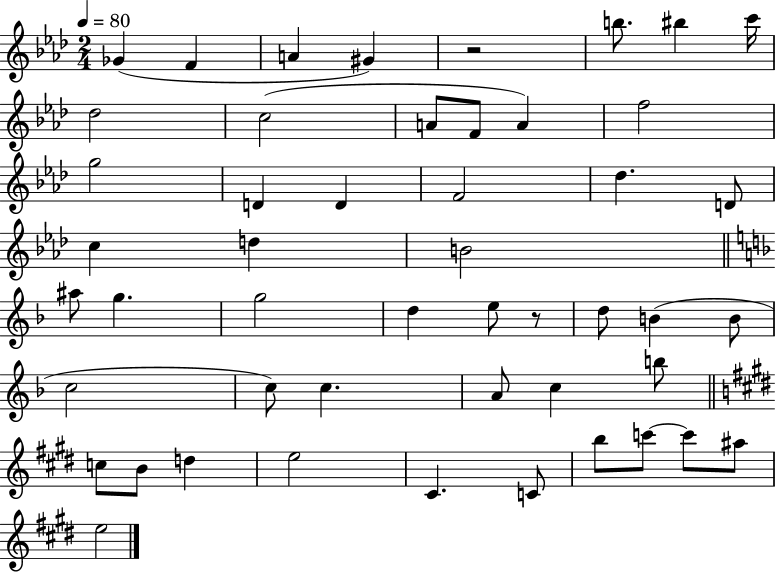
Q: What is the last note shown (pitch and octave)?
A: E5